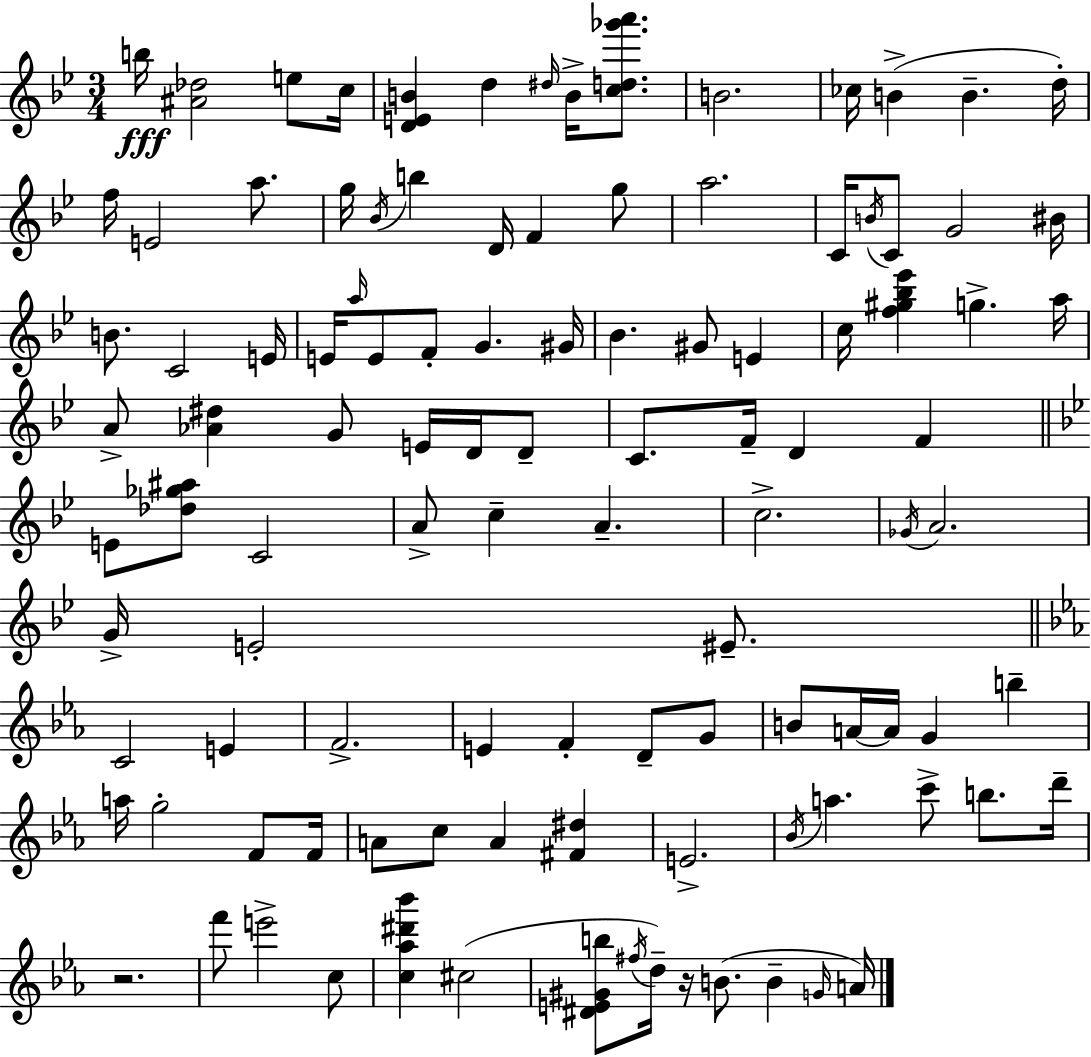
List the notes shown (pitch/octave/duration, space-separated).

B5/s [A#4,Db5]/h E5/e C5/s [D4,E4,B4]/q D5/q {D#5/s} B4/s [C5,D5,Gb6,A6]/e. B4/h. Cb5/s B4/q B4/q. D5/s F5/s E4/h A5/e. G5/s {Bb4/s} B5/q D4/s F4/q G5/e A5/h. C4/s {B4/s} C4/e G4/h B#4/s B4/e. C4/h E4/s E4/s {A5/s} E4/e F4/e G4/q. G#4/s Bb4/q. G#4/e E4/q C5/s [F5,G#5,Bb5,Eb6]/q G5/q. A5/s A4/e [Ab4,D#5]/q G4/e E4/s D4/s D4/e C4/e. F4/s D4/q F4/q E4/e [Db5,Gb5,A#5]/e C4/h A4/e C5/q A4/q. C5/h. {Gb4/s} A4/h. G4/s E4/h E#4/e. C4/h E4/q F4/h. E4/q F4/q D4/e G4/e B4/e A4/s A4/s G4/q B5/q A5/s G5/h F4/e F4/s A4/e C5/e A4/q [F#4,D#5]/q E4/h. {Bb4/s} A5/q. C6/e B5/e. D6/s R/h. F6/e E6/h C5/e [C5,Ab5,D#6,Bb6]/q C#5/h [D#4,E4,G#4,B5]/e {F#5/s} D5/s R/s B4/e. B4/q {G4/s} A4/s